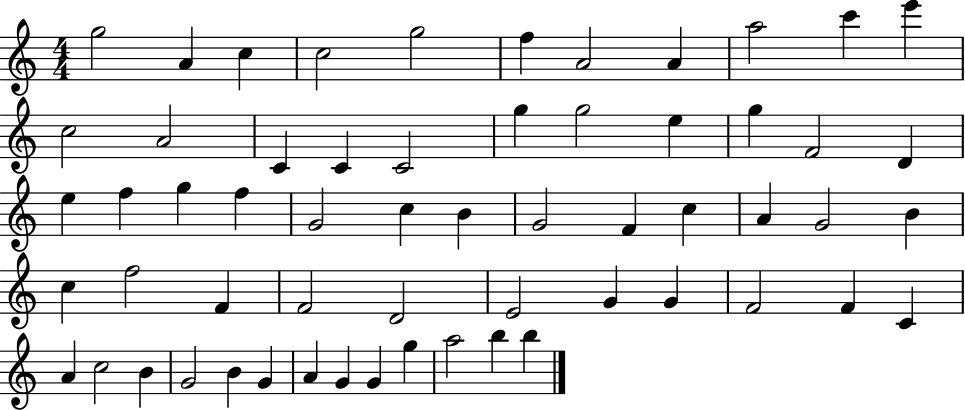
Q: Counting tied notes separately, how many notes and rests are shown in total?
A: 59